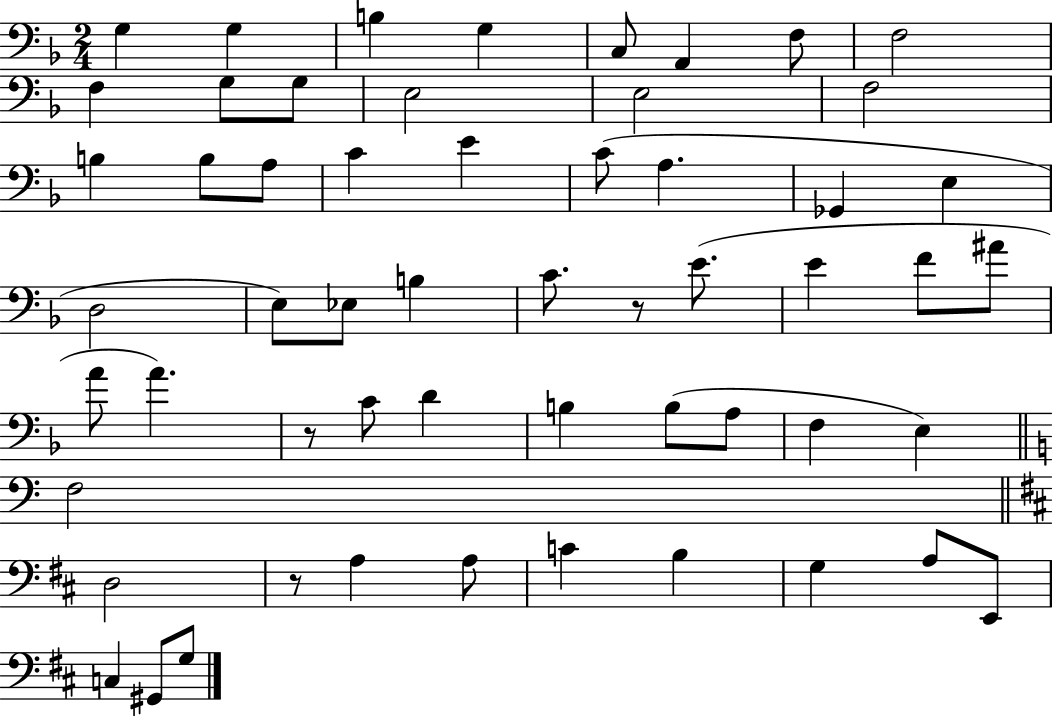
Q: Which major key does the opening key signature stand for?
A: F major